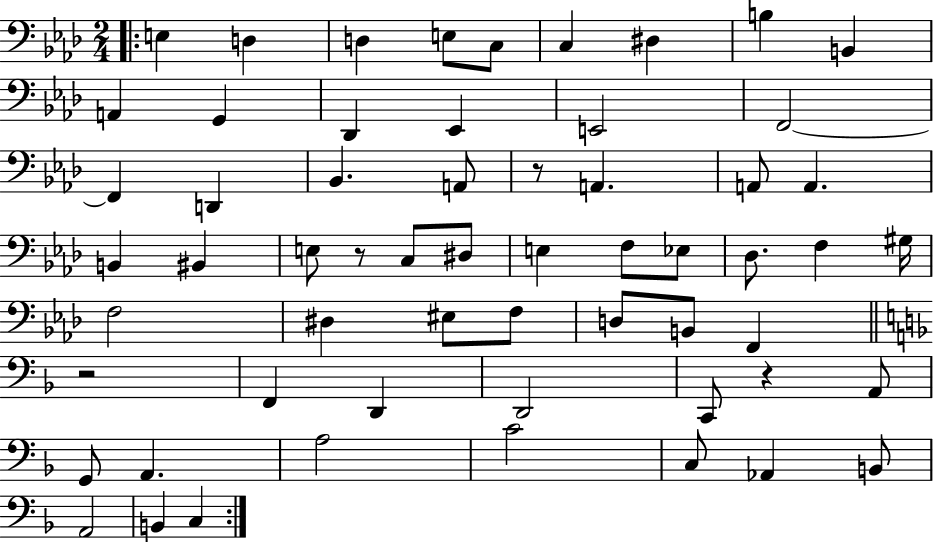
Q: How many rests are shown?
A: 4